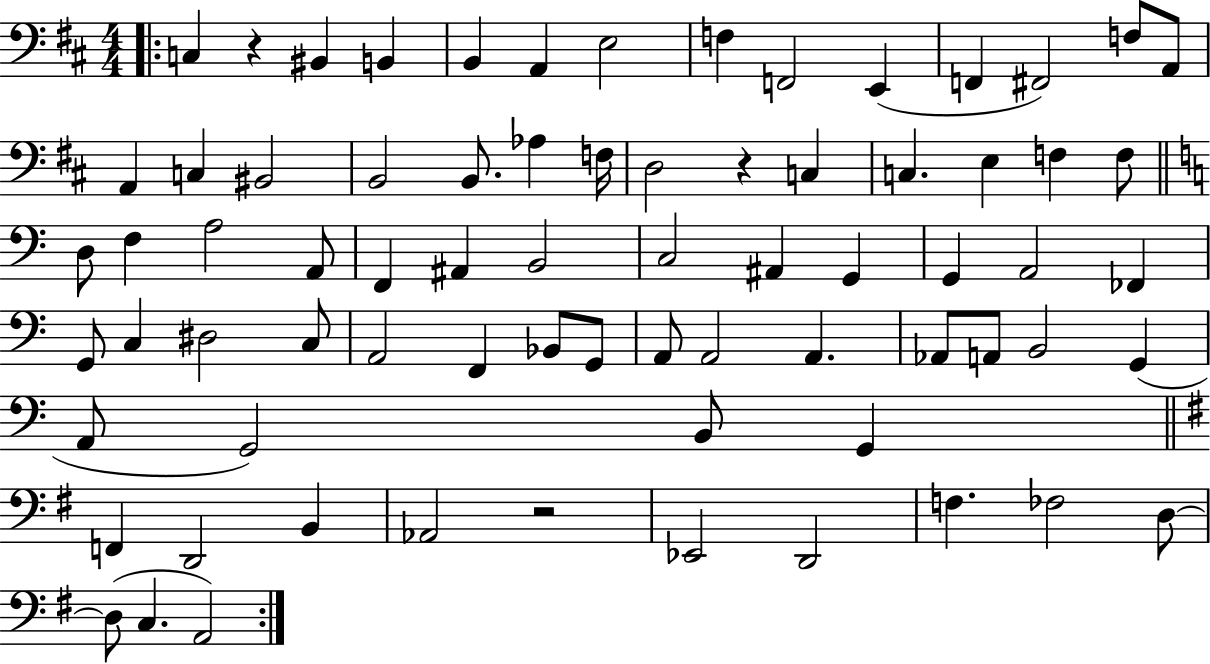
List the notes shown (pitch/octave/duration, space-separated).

C3/q R/q B#2/q B2/q B2/q A2/q E3/h F3/q F2/h E2/q F2/q F#2/h F3/e A2/e A2/q C3/q B#2/h B2/h B2/e. Ab3/q F3/s D3/h R/q C3/q C3/q. E3/q F3/q F3/e D3/e F3/q A3/h A2/e F2/q A#2/q B2/h C3/h A#2/q G2/q G2/q A2/h Fb2/q G2/e C3/q D#3/h C3/e A2/h F2/q Bb2/e G2/e A2/e A2/h A2/q. Ab2/e A2/e B2/h G2/q A2/e G2/h B2/e G2/q F2/q D2/h B2/q Ab2/h R/h Eb2/h D2/h F3/q. Fb3/h D3/e D3/e C3/q. A2/h